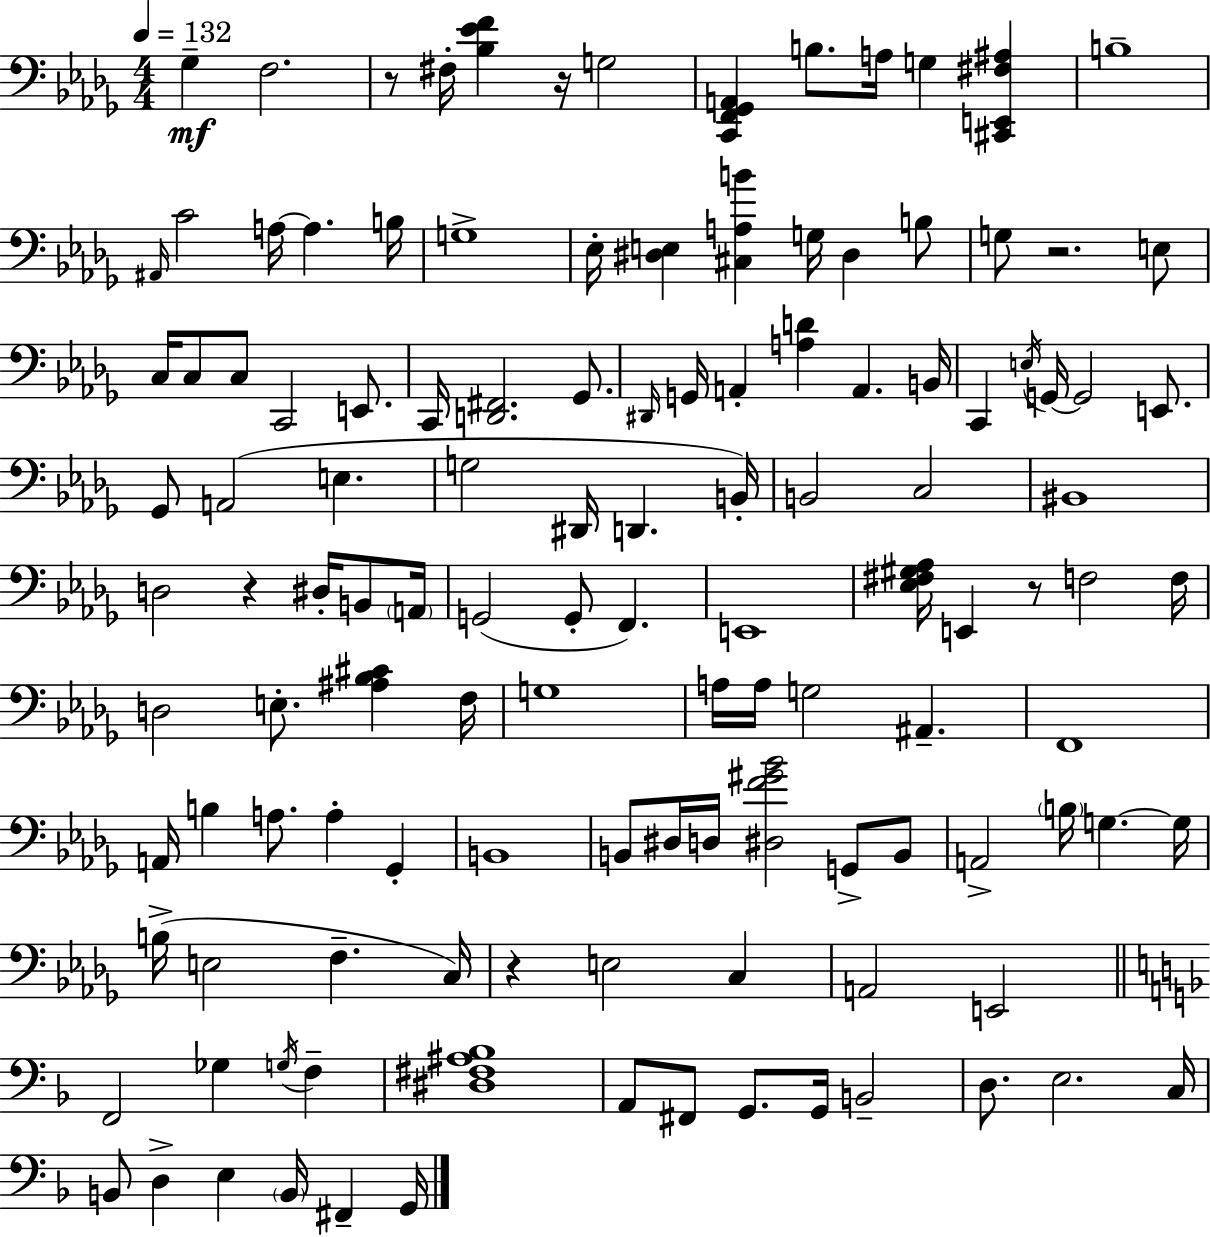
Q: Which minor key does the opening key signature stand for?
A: Bb minor